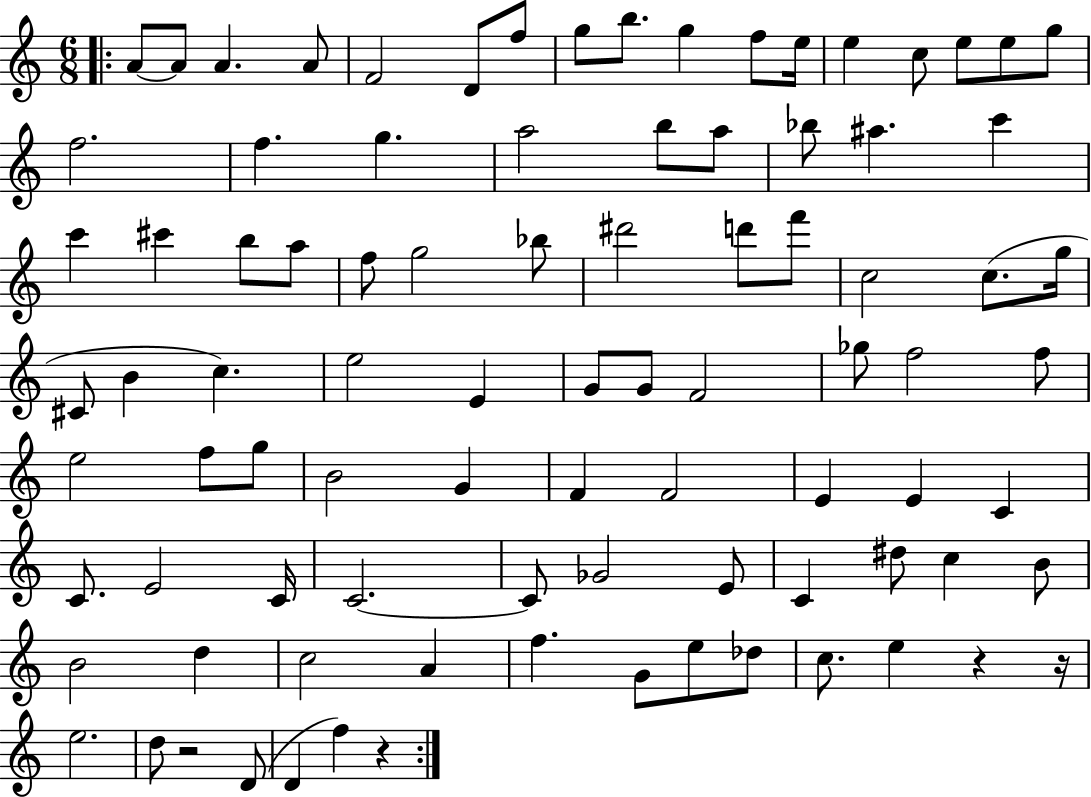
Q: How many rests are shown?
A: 4